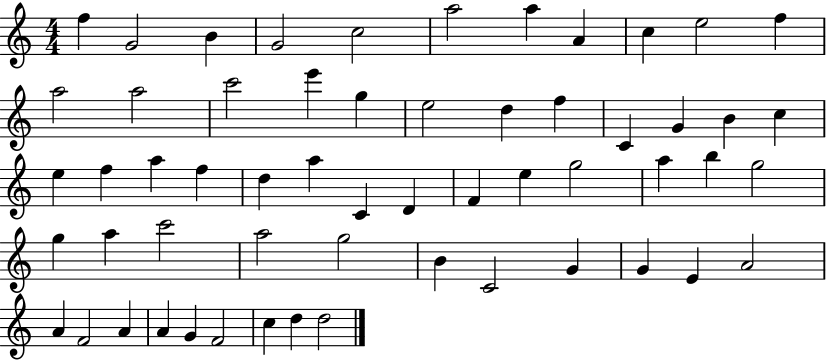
X:1
T:
M:4/4
L:1/8
K:C
f2 G4 B2 | G4 c4 | a4 a2 A2 | c2 e4 f2 |
a4 a4 | c'4 e'2 g2 | e4 d2 f2 | C2 G2 B2 c2 |
e2 f2 a2 f2 | d2 a2 C2 D2 | F2 e2 g4 | a2 b2 g4 |
g2 a2 c'4 | a4 g4 | B2 C4 G2 | G2 E2 A4 |
A2 F4 A2 | A2 G2 F4 | c2 d2 d4 |]